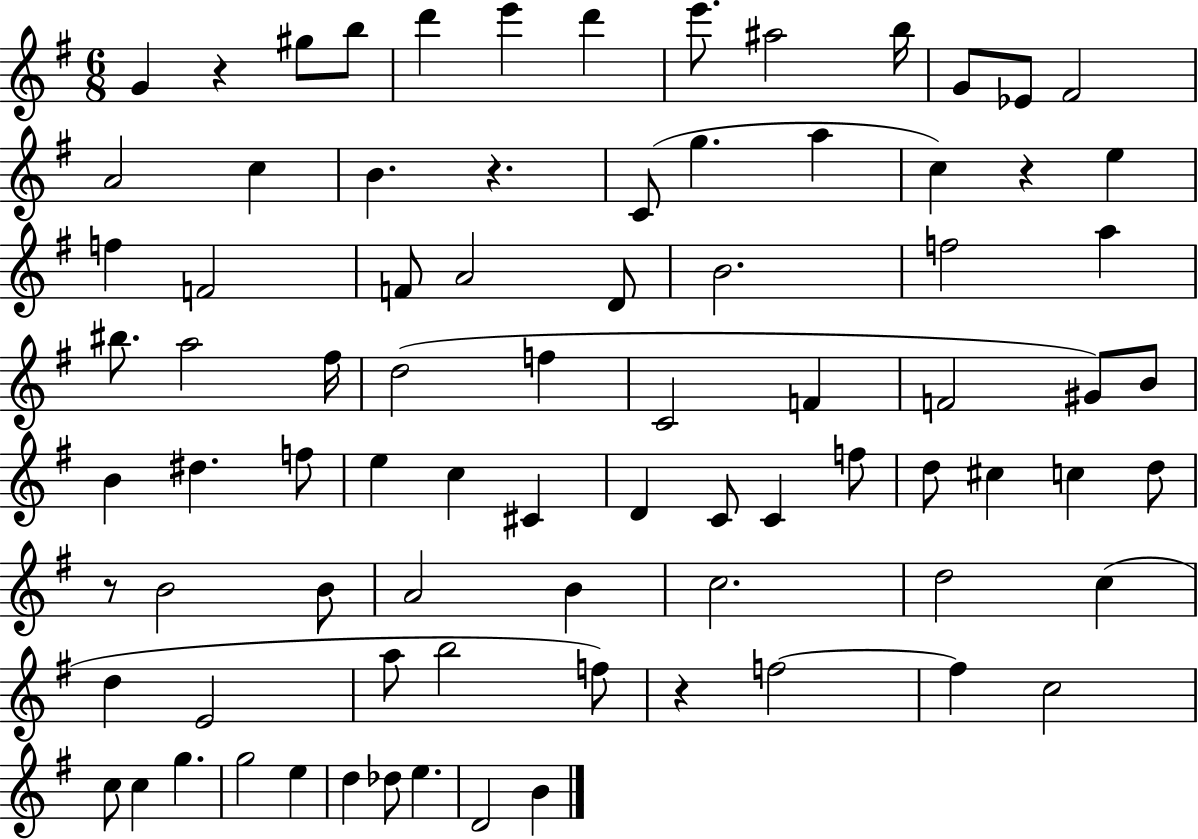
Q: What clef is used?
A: treble